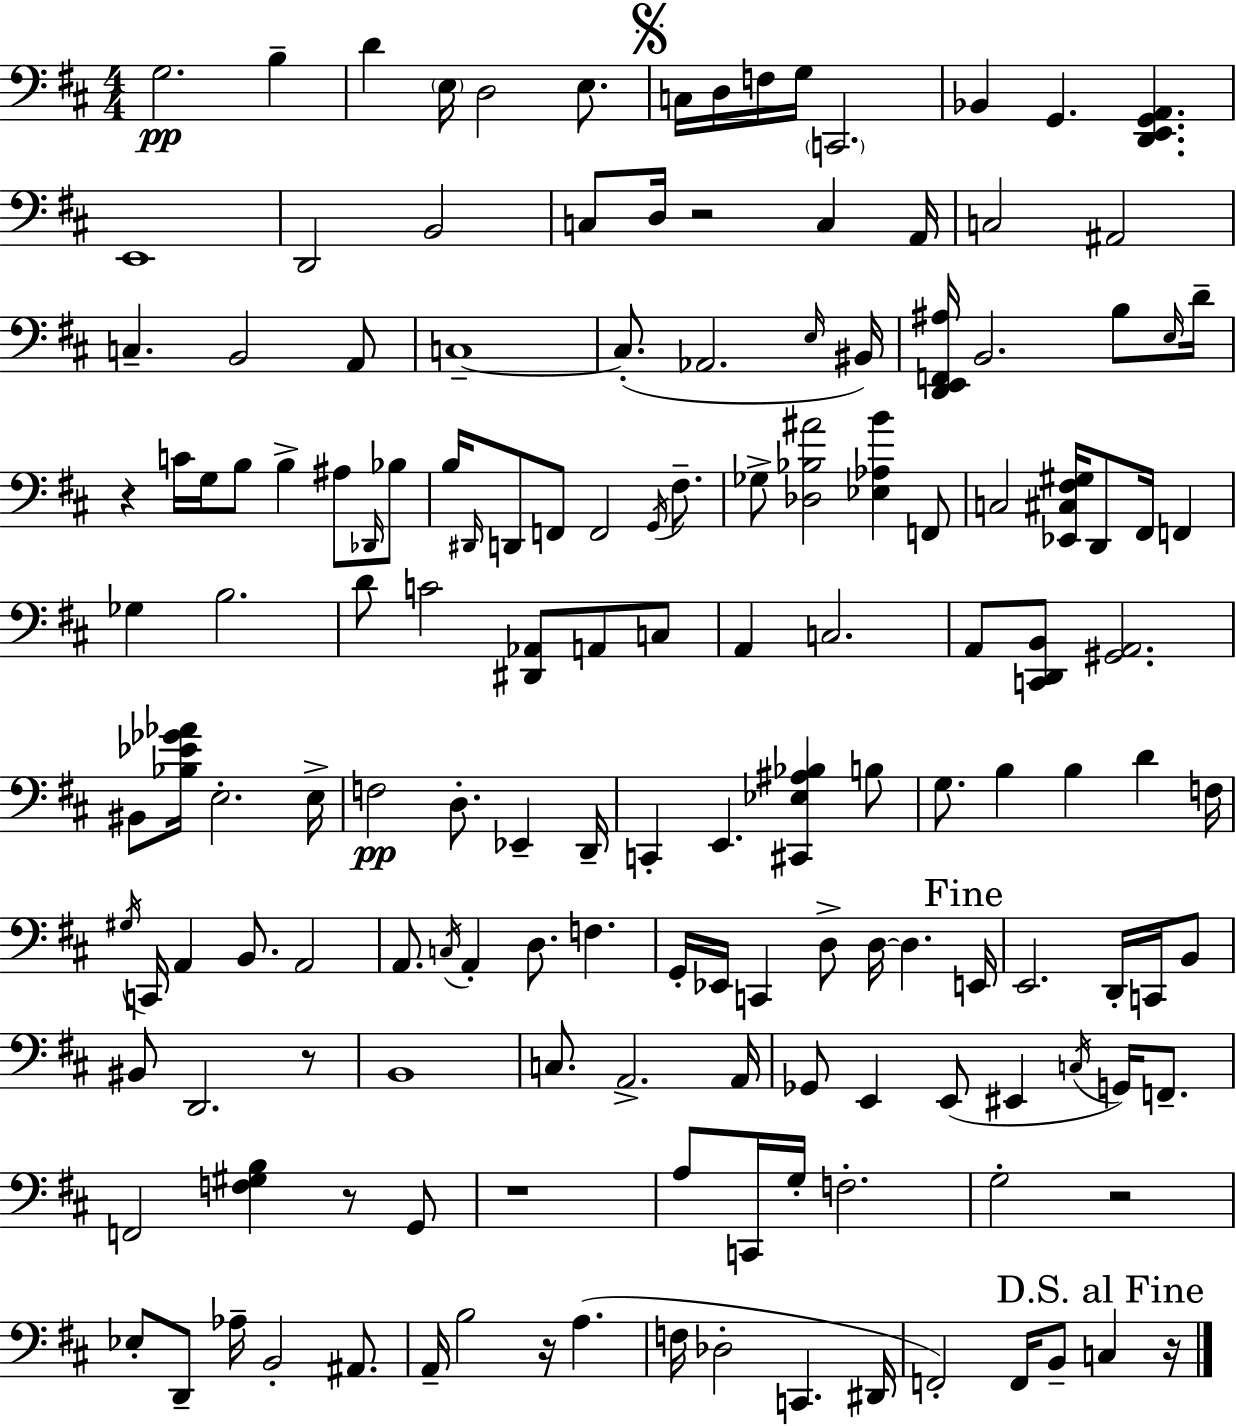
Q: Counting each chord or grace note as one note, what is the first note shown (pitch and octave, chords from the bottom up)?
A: G3